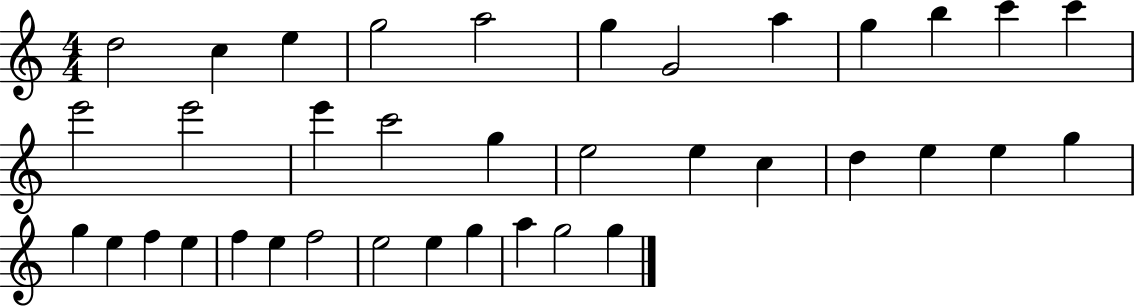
D5/h C5/q E5/q G5/h A5/h G5/q G4/h A5/q G5/q B5/q C6/q C6/q E6/h E6/h E6/q C6/h G5/q E5/h E5/q C5/q D5/q E5/q E5/q G5/q G5/q E5/q F5/q E5/q F5/q E5/q F5/h E5/h E5/q G5/q A5/q G5/h G5/q